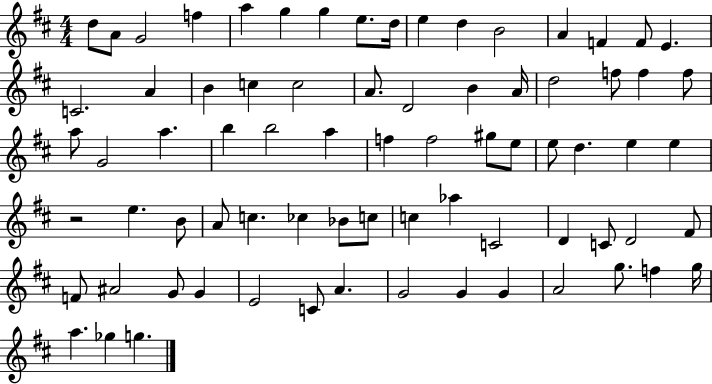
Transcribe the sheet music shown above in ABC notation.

X:1
T:
M:4/4
L:1/8
K:D
d A G4 =f2 | a2 g2 g2 e3/2 d/2 | e2 d2 B4 | A2 =F2 =F E3 |
=C6 A2 | B2 =c2 =c4 | A3/2 D4 B2 A/2 | d4 =f =f2 =f |
a G4 a3 | b2 b4 a2 | =f2 =f4 ^g e | e d3 e2 e2 |
z4 e3 B | A =c3 _c2 _B =c | =c2 _a2 =C4 | D2 =C D4 F |
=F ^A4 G G2 | E4 =C A3 | G4 G2 G2 | A4 g3/2 =f2 g/2 |
a3 _g2 =g3 |]